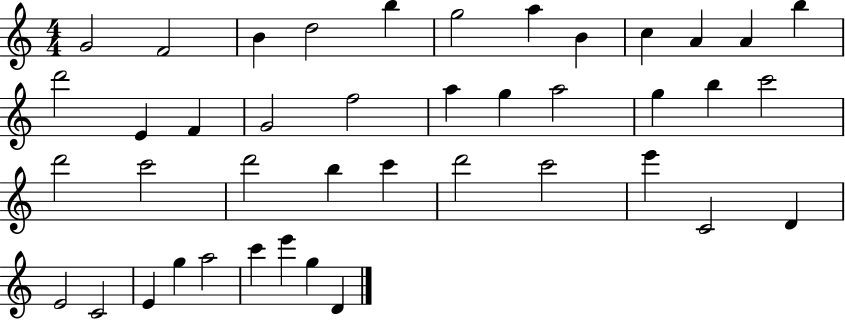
X:1
T:
M:4/4
L:1/8
K:C
G4 F4 | B2 d4 b2 | g4 a2 B2 | c2 A2 A2 b2 |
d'4 E2 F2 | G4 f4 | a2 g2 a4 | g2 b2 c'4 |
d'4 c'4 | d'4 b2 c'2 | d'4 c'4 | e'2 C4 D2 |
E4 C4 | E2 g2 a4 | c'2 e'2 g2 D2 |]